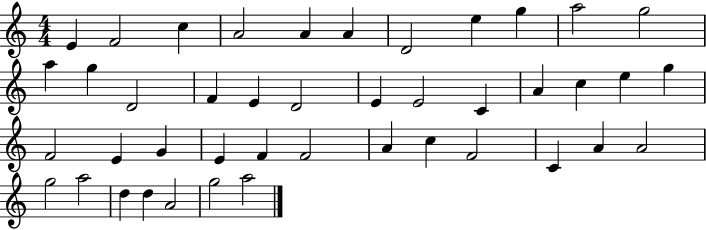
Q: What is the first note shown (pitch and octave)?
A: E4